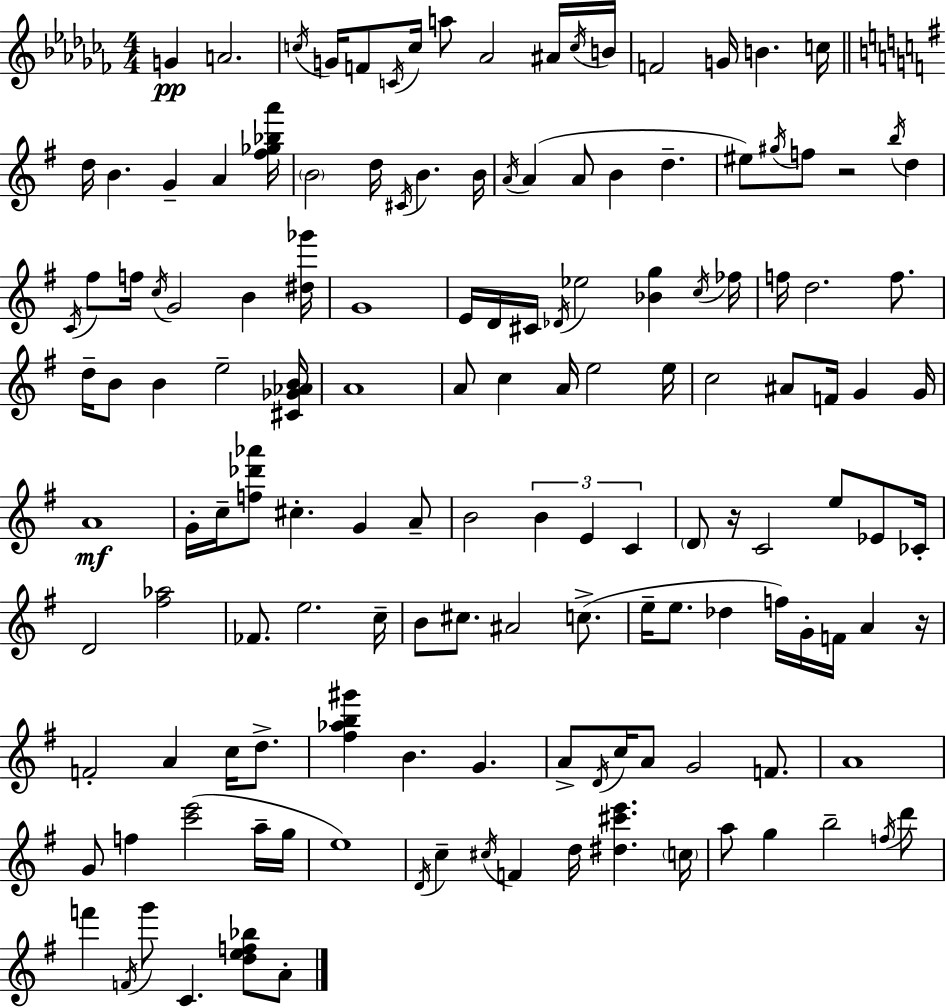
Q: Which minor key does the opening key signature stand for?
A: Ab minor